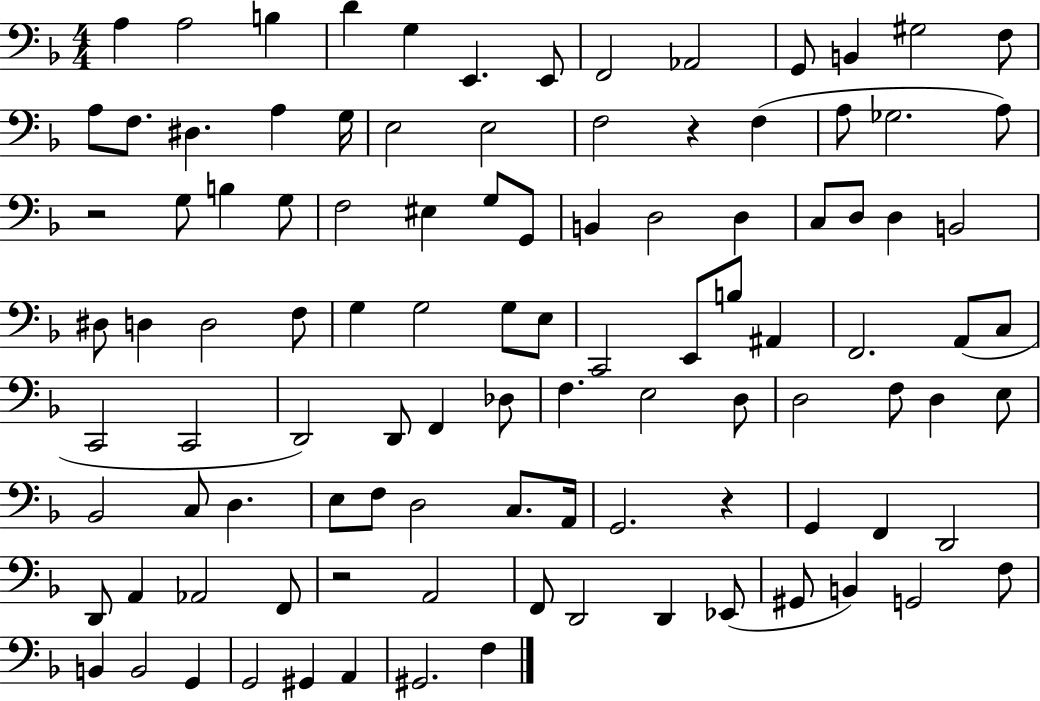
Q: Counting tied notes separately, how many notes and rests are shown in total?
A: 104